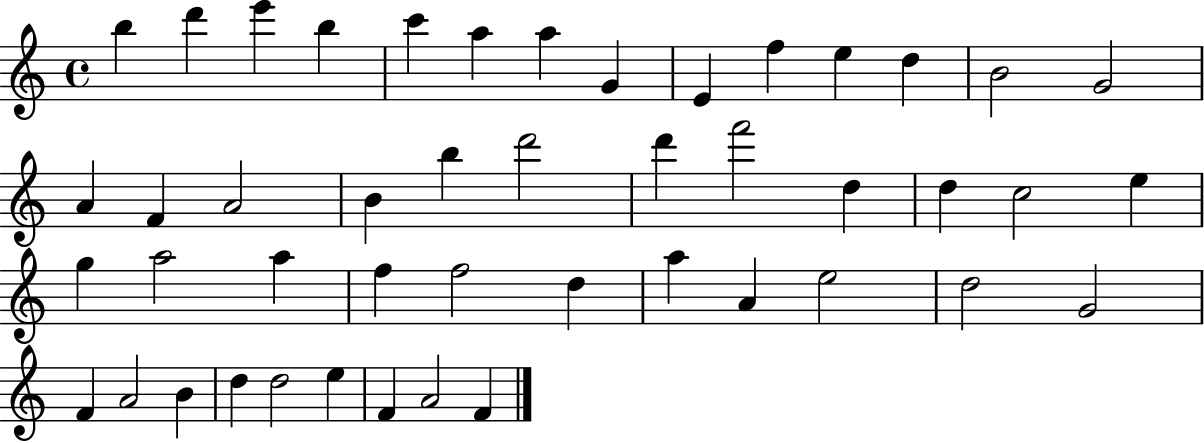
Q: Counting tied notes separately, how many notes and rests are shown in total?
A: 46